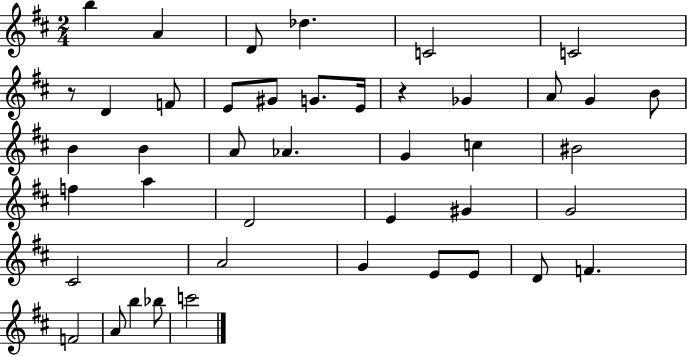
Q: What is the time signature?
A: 2/4